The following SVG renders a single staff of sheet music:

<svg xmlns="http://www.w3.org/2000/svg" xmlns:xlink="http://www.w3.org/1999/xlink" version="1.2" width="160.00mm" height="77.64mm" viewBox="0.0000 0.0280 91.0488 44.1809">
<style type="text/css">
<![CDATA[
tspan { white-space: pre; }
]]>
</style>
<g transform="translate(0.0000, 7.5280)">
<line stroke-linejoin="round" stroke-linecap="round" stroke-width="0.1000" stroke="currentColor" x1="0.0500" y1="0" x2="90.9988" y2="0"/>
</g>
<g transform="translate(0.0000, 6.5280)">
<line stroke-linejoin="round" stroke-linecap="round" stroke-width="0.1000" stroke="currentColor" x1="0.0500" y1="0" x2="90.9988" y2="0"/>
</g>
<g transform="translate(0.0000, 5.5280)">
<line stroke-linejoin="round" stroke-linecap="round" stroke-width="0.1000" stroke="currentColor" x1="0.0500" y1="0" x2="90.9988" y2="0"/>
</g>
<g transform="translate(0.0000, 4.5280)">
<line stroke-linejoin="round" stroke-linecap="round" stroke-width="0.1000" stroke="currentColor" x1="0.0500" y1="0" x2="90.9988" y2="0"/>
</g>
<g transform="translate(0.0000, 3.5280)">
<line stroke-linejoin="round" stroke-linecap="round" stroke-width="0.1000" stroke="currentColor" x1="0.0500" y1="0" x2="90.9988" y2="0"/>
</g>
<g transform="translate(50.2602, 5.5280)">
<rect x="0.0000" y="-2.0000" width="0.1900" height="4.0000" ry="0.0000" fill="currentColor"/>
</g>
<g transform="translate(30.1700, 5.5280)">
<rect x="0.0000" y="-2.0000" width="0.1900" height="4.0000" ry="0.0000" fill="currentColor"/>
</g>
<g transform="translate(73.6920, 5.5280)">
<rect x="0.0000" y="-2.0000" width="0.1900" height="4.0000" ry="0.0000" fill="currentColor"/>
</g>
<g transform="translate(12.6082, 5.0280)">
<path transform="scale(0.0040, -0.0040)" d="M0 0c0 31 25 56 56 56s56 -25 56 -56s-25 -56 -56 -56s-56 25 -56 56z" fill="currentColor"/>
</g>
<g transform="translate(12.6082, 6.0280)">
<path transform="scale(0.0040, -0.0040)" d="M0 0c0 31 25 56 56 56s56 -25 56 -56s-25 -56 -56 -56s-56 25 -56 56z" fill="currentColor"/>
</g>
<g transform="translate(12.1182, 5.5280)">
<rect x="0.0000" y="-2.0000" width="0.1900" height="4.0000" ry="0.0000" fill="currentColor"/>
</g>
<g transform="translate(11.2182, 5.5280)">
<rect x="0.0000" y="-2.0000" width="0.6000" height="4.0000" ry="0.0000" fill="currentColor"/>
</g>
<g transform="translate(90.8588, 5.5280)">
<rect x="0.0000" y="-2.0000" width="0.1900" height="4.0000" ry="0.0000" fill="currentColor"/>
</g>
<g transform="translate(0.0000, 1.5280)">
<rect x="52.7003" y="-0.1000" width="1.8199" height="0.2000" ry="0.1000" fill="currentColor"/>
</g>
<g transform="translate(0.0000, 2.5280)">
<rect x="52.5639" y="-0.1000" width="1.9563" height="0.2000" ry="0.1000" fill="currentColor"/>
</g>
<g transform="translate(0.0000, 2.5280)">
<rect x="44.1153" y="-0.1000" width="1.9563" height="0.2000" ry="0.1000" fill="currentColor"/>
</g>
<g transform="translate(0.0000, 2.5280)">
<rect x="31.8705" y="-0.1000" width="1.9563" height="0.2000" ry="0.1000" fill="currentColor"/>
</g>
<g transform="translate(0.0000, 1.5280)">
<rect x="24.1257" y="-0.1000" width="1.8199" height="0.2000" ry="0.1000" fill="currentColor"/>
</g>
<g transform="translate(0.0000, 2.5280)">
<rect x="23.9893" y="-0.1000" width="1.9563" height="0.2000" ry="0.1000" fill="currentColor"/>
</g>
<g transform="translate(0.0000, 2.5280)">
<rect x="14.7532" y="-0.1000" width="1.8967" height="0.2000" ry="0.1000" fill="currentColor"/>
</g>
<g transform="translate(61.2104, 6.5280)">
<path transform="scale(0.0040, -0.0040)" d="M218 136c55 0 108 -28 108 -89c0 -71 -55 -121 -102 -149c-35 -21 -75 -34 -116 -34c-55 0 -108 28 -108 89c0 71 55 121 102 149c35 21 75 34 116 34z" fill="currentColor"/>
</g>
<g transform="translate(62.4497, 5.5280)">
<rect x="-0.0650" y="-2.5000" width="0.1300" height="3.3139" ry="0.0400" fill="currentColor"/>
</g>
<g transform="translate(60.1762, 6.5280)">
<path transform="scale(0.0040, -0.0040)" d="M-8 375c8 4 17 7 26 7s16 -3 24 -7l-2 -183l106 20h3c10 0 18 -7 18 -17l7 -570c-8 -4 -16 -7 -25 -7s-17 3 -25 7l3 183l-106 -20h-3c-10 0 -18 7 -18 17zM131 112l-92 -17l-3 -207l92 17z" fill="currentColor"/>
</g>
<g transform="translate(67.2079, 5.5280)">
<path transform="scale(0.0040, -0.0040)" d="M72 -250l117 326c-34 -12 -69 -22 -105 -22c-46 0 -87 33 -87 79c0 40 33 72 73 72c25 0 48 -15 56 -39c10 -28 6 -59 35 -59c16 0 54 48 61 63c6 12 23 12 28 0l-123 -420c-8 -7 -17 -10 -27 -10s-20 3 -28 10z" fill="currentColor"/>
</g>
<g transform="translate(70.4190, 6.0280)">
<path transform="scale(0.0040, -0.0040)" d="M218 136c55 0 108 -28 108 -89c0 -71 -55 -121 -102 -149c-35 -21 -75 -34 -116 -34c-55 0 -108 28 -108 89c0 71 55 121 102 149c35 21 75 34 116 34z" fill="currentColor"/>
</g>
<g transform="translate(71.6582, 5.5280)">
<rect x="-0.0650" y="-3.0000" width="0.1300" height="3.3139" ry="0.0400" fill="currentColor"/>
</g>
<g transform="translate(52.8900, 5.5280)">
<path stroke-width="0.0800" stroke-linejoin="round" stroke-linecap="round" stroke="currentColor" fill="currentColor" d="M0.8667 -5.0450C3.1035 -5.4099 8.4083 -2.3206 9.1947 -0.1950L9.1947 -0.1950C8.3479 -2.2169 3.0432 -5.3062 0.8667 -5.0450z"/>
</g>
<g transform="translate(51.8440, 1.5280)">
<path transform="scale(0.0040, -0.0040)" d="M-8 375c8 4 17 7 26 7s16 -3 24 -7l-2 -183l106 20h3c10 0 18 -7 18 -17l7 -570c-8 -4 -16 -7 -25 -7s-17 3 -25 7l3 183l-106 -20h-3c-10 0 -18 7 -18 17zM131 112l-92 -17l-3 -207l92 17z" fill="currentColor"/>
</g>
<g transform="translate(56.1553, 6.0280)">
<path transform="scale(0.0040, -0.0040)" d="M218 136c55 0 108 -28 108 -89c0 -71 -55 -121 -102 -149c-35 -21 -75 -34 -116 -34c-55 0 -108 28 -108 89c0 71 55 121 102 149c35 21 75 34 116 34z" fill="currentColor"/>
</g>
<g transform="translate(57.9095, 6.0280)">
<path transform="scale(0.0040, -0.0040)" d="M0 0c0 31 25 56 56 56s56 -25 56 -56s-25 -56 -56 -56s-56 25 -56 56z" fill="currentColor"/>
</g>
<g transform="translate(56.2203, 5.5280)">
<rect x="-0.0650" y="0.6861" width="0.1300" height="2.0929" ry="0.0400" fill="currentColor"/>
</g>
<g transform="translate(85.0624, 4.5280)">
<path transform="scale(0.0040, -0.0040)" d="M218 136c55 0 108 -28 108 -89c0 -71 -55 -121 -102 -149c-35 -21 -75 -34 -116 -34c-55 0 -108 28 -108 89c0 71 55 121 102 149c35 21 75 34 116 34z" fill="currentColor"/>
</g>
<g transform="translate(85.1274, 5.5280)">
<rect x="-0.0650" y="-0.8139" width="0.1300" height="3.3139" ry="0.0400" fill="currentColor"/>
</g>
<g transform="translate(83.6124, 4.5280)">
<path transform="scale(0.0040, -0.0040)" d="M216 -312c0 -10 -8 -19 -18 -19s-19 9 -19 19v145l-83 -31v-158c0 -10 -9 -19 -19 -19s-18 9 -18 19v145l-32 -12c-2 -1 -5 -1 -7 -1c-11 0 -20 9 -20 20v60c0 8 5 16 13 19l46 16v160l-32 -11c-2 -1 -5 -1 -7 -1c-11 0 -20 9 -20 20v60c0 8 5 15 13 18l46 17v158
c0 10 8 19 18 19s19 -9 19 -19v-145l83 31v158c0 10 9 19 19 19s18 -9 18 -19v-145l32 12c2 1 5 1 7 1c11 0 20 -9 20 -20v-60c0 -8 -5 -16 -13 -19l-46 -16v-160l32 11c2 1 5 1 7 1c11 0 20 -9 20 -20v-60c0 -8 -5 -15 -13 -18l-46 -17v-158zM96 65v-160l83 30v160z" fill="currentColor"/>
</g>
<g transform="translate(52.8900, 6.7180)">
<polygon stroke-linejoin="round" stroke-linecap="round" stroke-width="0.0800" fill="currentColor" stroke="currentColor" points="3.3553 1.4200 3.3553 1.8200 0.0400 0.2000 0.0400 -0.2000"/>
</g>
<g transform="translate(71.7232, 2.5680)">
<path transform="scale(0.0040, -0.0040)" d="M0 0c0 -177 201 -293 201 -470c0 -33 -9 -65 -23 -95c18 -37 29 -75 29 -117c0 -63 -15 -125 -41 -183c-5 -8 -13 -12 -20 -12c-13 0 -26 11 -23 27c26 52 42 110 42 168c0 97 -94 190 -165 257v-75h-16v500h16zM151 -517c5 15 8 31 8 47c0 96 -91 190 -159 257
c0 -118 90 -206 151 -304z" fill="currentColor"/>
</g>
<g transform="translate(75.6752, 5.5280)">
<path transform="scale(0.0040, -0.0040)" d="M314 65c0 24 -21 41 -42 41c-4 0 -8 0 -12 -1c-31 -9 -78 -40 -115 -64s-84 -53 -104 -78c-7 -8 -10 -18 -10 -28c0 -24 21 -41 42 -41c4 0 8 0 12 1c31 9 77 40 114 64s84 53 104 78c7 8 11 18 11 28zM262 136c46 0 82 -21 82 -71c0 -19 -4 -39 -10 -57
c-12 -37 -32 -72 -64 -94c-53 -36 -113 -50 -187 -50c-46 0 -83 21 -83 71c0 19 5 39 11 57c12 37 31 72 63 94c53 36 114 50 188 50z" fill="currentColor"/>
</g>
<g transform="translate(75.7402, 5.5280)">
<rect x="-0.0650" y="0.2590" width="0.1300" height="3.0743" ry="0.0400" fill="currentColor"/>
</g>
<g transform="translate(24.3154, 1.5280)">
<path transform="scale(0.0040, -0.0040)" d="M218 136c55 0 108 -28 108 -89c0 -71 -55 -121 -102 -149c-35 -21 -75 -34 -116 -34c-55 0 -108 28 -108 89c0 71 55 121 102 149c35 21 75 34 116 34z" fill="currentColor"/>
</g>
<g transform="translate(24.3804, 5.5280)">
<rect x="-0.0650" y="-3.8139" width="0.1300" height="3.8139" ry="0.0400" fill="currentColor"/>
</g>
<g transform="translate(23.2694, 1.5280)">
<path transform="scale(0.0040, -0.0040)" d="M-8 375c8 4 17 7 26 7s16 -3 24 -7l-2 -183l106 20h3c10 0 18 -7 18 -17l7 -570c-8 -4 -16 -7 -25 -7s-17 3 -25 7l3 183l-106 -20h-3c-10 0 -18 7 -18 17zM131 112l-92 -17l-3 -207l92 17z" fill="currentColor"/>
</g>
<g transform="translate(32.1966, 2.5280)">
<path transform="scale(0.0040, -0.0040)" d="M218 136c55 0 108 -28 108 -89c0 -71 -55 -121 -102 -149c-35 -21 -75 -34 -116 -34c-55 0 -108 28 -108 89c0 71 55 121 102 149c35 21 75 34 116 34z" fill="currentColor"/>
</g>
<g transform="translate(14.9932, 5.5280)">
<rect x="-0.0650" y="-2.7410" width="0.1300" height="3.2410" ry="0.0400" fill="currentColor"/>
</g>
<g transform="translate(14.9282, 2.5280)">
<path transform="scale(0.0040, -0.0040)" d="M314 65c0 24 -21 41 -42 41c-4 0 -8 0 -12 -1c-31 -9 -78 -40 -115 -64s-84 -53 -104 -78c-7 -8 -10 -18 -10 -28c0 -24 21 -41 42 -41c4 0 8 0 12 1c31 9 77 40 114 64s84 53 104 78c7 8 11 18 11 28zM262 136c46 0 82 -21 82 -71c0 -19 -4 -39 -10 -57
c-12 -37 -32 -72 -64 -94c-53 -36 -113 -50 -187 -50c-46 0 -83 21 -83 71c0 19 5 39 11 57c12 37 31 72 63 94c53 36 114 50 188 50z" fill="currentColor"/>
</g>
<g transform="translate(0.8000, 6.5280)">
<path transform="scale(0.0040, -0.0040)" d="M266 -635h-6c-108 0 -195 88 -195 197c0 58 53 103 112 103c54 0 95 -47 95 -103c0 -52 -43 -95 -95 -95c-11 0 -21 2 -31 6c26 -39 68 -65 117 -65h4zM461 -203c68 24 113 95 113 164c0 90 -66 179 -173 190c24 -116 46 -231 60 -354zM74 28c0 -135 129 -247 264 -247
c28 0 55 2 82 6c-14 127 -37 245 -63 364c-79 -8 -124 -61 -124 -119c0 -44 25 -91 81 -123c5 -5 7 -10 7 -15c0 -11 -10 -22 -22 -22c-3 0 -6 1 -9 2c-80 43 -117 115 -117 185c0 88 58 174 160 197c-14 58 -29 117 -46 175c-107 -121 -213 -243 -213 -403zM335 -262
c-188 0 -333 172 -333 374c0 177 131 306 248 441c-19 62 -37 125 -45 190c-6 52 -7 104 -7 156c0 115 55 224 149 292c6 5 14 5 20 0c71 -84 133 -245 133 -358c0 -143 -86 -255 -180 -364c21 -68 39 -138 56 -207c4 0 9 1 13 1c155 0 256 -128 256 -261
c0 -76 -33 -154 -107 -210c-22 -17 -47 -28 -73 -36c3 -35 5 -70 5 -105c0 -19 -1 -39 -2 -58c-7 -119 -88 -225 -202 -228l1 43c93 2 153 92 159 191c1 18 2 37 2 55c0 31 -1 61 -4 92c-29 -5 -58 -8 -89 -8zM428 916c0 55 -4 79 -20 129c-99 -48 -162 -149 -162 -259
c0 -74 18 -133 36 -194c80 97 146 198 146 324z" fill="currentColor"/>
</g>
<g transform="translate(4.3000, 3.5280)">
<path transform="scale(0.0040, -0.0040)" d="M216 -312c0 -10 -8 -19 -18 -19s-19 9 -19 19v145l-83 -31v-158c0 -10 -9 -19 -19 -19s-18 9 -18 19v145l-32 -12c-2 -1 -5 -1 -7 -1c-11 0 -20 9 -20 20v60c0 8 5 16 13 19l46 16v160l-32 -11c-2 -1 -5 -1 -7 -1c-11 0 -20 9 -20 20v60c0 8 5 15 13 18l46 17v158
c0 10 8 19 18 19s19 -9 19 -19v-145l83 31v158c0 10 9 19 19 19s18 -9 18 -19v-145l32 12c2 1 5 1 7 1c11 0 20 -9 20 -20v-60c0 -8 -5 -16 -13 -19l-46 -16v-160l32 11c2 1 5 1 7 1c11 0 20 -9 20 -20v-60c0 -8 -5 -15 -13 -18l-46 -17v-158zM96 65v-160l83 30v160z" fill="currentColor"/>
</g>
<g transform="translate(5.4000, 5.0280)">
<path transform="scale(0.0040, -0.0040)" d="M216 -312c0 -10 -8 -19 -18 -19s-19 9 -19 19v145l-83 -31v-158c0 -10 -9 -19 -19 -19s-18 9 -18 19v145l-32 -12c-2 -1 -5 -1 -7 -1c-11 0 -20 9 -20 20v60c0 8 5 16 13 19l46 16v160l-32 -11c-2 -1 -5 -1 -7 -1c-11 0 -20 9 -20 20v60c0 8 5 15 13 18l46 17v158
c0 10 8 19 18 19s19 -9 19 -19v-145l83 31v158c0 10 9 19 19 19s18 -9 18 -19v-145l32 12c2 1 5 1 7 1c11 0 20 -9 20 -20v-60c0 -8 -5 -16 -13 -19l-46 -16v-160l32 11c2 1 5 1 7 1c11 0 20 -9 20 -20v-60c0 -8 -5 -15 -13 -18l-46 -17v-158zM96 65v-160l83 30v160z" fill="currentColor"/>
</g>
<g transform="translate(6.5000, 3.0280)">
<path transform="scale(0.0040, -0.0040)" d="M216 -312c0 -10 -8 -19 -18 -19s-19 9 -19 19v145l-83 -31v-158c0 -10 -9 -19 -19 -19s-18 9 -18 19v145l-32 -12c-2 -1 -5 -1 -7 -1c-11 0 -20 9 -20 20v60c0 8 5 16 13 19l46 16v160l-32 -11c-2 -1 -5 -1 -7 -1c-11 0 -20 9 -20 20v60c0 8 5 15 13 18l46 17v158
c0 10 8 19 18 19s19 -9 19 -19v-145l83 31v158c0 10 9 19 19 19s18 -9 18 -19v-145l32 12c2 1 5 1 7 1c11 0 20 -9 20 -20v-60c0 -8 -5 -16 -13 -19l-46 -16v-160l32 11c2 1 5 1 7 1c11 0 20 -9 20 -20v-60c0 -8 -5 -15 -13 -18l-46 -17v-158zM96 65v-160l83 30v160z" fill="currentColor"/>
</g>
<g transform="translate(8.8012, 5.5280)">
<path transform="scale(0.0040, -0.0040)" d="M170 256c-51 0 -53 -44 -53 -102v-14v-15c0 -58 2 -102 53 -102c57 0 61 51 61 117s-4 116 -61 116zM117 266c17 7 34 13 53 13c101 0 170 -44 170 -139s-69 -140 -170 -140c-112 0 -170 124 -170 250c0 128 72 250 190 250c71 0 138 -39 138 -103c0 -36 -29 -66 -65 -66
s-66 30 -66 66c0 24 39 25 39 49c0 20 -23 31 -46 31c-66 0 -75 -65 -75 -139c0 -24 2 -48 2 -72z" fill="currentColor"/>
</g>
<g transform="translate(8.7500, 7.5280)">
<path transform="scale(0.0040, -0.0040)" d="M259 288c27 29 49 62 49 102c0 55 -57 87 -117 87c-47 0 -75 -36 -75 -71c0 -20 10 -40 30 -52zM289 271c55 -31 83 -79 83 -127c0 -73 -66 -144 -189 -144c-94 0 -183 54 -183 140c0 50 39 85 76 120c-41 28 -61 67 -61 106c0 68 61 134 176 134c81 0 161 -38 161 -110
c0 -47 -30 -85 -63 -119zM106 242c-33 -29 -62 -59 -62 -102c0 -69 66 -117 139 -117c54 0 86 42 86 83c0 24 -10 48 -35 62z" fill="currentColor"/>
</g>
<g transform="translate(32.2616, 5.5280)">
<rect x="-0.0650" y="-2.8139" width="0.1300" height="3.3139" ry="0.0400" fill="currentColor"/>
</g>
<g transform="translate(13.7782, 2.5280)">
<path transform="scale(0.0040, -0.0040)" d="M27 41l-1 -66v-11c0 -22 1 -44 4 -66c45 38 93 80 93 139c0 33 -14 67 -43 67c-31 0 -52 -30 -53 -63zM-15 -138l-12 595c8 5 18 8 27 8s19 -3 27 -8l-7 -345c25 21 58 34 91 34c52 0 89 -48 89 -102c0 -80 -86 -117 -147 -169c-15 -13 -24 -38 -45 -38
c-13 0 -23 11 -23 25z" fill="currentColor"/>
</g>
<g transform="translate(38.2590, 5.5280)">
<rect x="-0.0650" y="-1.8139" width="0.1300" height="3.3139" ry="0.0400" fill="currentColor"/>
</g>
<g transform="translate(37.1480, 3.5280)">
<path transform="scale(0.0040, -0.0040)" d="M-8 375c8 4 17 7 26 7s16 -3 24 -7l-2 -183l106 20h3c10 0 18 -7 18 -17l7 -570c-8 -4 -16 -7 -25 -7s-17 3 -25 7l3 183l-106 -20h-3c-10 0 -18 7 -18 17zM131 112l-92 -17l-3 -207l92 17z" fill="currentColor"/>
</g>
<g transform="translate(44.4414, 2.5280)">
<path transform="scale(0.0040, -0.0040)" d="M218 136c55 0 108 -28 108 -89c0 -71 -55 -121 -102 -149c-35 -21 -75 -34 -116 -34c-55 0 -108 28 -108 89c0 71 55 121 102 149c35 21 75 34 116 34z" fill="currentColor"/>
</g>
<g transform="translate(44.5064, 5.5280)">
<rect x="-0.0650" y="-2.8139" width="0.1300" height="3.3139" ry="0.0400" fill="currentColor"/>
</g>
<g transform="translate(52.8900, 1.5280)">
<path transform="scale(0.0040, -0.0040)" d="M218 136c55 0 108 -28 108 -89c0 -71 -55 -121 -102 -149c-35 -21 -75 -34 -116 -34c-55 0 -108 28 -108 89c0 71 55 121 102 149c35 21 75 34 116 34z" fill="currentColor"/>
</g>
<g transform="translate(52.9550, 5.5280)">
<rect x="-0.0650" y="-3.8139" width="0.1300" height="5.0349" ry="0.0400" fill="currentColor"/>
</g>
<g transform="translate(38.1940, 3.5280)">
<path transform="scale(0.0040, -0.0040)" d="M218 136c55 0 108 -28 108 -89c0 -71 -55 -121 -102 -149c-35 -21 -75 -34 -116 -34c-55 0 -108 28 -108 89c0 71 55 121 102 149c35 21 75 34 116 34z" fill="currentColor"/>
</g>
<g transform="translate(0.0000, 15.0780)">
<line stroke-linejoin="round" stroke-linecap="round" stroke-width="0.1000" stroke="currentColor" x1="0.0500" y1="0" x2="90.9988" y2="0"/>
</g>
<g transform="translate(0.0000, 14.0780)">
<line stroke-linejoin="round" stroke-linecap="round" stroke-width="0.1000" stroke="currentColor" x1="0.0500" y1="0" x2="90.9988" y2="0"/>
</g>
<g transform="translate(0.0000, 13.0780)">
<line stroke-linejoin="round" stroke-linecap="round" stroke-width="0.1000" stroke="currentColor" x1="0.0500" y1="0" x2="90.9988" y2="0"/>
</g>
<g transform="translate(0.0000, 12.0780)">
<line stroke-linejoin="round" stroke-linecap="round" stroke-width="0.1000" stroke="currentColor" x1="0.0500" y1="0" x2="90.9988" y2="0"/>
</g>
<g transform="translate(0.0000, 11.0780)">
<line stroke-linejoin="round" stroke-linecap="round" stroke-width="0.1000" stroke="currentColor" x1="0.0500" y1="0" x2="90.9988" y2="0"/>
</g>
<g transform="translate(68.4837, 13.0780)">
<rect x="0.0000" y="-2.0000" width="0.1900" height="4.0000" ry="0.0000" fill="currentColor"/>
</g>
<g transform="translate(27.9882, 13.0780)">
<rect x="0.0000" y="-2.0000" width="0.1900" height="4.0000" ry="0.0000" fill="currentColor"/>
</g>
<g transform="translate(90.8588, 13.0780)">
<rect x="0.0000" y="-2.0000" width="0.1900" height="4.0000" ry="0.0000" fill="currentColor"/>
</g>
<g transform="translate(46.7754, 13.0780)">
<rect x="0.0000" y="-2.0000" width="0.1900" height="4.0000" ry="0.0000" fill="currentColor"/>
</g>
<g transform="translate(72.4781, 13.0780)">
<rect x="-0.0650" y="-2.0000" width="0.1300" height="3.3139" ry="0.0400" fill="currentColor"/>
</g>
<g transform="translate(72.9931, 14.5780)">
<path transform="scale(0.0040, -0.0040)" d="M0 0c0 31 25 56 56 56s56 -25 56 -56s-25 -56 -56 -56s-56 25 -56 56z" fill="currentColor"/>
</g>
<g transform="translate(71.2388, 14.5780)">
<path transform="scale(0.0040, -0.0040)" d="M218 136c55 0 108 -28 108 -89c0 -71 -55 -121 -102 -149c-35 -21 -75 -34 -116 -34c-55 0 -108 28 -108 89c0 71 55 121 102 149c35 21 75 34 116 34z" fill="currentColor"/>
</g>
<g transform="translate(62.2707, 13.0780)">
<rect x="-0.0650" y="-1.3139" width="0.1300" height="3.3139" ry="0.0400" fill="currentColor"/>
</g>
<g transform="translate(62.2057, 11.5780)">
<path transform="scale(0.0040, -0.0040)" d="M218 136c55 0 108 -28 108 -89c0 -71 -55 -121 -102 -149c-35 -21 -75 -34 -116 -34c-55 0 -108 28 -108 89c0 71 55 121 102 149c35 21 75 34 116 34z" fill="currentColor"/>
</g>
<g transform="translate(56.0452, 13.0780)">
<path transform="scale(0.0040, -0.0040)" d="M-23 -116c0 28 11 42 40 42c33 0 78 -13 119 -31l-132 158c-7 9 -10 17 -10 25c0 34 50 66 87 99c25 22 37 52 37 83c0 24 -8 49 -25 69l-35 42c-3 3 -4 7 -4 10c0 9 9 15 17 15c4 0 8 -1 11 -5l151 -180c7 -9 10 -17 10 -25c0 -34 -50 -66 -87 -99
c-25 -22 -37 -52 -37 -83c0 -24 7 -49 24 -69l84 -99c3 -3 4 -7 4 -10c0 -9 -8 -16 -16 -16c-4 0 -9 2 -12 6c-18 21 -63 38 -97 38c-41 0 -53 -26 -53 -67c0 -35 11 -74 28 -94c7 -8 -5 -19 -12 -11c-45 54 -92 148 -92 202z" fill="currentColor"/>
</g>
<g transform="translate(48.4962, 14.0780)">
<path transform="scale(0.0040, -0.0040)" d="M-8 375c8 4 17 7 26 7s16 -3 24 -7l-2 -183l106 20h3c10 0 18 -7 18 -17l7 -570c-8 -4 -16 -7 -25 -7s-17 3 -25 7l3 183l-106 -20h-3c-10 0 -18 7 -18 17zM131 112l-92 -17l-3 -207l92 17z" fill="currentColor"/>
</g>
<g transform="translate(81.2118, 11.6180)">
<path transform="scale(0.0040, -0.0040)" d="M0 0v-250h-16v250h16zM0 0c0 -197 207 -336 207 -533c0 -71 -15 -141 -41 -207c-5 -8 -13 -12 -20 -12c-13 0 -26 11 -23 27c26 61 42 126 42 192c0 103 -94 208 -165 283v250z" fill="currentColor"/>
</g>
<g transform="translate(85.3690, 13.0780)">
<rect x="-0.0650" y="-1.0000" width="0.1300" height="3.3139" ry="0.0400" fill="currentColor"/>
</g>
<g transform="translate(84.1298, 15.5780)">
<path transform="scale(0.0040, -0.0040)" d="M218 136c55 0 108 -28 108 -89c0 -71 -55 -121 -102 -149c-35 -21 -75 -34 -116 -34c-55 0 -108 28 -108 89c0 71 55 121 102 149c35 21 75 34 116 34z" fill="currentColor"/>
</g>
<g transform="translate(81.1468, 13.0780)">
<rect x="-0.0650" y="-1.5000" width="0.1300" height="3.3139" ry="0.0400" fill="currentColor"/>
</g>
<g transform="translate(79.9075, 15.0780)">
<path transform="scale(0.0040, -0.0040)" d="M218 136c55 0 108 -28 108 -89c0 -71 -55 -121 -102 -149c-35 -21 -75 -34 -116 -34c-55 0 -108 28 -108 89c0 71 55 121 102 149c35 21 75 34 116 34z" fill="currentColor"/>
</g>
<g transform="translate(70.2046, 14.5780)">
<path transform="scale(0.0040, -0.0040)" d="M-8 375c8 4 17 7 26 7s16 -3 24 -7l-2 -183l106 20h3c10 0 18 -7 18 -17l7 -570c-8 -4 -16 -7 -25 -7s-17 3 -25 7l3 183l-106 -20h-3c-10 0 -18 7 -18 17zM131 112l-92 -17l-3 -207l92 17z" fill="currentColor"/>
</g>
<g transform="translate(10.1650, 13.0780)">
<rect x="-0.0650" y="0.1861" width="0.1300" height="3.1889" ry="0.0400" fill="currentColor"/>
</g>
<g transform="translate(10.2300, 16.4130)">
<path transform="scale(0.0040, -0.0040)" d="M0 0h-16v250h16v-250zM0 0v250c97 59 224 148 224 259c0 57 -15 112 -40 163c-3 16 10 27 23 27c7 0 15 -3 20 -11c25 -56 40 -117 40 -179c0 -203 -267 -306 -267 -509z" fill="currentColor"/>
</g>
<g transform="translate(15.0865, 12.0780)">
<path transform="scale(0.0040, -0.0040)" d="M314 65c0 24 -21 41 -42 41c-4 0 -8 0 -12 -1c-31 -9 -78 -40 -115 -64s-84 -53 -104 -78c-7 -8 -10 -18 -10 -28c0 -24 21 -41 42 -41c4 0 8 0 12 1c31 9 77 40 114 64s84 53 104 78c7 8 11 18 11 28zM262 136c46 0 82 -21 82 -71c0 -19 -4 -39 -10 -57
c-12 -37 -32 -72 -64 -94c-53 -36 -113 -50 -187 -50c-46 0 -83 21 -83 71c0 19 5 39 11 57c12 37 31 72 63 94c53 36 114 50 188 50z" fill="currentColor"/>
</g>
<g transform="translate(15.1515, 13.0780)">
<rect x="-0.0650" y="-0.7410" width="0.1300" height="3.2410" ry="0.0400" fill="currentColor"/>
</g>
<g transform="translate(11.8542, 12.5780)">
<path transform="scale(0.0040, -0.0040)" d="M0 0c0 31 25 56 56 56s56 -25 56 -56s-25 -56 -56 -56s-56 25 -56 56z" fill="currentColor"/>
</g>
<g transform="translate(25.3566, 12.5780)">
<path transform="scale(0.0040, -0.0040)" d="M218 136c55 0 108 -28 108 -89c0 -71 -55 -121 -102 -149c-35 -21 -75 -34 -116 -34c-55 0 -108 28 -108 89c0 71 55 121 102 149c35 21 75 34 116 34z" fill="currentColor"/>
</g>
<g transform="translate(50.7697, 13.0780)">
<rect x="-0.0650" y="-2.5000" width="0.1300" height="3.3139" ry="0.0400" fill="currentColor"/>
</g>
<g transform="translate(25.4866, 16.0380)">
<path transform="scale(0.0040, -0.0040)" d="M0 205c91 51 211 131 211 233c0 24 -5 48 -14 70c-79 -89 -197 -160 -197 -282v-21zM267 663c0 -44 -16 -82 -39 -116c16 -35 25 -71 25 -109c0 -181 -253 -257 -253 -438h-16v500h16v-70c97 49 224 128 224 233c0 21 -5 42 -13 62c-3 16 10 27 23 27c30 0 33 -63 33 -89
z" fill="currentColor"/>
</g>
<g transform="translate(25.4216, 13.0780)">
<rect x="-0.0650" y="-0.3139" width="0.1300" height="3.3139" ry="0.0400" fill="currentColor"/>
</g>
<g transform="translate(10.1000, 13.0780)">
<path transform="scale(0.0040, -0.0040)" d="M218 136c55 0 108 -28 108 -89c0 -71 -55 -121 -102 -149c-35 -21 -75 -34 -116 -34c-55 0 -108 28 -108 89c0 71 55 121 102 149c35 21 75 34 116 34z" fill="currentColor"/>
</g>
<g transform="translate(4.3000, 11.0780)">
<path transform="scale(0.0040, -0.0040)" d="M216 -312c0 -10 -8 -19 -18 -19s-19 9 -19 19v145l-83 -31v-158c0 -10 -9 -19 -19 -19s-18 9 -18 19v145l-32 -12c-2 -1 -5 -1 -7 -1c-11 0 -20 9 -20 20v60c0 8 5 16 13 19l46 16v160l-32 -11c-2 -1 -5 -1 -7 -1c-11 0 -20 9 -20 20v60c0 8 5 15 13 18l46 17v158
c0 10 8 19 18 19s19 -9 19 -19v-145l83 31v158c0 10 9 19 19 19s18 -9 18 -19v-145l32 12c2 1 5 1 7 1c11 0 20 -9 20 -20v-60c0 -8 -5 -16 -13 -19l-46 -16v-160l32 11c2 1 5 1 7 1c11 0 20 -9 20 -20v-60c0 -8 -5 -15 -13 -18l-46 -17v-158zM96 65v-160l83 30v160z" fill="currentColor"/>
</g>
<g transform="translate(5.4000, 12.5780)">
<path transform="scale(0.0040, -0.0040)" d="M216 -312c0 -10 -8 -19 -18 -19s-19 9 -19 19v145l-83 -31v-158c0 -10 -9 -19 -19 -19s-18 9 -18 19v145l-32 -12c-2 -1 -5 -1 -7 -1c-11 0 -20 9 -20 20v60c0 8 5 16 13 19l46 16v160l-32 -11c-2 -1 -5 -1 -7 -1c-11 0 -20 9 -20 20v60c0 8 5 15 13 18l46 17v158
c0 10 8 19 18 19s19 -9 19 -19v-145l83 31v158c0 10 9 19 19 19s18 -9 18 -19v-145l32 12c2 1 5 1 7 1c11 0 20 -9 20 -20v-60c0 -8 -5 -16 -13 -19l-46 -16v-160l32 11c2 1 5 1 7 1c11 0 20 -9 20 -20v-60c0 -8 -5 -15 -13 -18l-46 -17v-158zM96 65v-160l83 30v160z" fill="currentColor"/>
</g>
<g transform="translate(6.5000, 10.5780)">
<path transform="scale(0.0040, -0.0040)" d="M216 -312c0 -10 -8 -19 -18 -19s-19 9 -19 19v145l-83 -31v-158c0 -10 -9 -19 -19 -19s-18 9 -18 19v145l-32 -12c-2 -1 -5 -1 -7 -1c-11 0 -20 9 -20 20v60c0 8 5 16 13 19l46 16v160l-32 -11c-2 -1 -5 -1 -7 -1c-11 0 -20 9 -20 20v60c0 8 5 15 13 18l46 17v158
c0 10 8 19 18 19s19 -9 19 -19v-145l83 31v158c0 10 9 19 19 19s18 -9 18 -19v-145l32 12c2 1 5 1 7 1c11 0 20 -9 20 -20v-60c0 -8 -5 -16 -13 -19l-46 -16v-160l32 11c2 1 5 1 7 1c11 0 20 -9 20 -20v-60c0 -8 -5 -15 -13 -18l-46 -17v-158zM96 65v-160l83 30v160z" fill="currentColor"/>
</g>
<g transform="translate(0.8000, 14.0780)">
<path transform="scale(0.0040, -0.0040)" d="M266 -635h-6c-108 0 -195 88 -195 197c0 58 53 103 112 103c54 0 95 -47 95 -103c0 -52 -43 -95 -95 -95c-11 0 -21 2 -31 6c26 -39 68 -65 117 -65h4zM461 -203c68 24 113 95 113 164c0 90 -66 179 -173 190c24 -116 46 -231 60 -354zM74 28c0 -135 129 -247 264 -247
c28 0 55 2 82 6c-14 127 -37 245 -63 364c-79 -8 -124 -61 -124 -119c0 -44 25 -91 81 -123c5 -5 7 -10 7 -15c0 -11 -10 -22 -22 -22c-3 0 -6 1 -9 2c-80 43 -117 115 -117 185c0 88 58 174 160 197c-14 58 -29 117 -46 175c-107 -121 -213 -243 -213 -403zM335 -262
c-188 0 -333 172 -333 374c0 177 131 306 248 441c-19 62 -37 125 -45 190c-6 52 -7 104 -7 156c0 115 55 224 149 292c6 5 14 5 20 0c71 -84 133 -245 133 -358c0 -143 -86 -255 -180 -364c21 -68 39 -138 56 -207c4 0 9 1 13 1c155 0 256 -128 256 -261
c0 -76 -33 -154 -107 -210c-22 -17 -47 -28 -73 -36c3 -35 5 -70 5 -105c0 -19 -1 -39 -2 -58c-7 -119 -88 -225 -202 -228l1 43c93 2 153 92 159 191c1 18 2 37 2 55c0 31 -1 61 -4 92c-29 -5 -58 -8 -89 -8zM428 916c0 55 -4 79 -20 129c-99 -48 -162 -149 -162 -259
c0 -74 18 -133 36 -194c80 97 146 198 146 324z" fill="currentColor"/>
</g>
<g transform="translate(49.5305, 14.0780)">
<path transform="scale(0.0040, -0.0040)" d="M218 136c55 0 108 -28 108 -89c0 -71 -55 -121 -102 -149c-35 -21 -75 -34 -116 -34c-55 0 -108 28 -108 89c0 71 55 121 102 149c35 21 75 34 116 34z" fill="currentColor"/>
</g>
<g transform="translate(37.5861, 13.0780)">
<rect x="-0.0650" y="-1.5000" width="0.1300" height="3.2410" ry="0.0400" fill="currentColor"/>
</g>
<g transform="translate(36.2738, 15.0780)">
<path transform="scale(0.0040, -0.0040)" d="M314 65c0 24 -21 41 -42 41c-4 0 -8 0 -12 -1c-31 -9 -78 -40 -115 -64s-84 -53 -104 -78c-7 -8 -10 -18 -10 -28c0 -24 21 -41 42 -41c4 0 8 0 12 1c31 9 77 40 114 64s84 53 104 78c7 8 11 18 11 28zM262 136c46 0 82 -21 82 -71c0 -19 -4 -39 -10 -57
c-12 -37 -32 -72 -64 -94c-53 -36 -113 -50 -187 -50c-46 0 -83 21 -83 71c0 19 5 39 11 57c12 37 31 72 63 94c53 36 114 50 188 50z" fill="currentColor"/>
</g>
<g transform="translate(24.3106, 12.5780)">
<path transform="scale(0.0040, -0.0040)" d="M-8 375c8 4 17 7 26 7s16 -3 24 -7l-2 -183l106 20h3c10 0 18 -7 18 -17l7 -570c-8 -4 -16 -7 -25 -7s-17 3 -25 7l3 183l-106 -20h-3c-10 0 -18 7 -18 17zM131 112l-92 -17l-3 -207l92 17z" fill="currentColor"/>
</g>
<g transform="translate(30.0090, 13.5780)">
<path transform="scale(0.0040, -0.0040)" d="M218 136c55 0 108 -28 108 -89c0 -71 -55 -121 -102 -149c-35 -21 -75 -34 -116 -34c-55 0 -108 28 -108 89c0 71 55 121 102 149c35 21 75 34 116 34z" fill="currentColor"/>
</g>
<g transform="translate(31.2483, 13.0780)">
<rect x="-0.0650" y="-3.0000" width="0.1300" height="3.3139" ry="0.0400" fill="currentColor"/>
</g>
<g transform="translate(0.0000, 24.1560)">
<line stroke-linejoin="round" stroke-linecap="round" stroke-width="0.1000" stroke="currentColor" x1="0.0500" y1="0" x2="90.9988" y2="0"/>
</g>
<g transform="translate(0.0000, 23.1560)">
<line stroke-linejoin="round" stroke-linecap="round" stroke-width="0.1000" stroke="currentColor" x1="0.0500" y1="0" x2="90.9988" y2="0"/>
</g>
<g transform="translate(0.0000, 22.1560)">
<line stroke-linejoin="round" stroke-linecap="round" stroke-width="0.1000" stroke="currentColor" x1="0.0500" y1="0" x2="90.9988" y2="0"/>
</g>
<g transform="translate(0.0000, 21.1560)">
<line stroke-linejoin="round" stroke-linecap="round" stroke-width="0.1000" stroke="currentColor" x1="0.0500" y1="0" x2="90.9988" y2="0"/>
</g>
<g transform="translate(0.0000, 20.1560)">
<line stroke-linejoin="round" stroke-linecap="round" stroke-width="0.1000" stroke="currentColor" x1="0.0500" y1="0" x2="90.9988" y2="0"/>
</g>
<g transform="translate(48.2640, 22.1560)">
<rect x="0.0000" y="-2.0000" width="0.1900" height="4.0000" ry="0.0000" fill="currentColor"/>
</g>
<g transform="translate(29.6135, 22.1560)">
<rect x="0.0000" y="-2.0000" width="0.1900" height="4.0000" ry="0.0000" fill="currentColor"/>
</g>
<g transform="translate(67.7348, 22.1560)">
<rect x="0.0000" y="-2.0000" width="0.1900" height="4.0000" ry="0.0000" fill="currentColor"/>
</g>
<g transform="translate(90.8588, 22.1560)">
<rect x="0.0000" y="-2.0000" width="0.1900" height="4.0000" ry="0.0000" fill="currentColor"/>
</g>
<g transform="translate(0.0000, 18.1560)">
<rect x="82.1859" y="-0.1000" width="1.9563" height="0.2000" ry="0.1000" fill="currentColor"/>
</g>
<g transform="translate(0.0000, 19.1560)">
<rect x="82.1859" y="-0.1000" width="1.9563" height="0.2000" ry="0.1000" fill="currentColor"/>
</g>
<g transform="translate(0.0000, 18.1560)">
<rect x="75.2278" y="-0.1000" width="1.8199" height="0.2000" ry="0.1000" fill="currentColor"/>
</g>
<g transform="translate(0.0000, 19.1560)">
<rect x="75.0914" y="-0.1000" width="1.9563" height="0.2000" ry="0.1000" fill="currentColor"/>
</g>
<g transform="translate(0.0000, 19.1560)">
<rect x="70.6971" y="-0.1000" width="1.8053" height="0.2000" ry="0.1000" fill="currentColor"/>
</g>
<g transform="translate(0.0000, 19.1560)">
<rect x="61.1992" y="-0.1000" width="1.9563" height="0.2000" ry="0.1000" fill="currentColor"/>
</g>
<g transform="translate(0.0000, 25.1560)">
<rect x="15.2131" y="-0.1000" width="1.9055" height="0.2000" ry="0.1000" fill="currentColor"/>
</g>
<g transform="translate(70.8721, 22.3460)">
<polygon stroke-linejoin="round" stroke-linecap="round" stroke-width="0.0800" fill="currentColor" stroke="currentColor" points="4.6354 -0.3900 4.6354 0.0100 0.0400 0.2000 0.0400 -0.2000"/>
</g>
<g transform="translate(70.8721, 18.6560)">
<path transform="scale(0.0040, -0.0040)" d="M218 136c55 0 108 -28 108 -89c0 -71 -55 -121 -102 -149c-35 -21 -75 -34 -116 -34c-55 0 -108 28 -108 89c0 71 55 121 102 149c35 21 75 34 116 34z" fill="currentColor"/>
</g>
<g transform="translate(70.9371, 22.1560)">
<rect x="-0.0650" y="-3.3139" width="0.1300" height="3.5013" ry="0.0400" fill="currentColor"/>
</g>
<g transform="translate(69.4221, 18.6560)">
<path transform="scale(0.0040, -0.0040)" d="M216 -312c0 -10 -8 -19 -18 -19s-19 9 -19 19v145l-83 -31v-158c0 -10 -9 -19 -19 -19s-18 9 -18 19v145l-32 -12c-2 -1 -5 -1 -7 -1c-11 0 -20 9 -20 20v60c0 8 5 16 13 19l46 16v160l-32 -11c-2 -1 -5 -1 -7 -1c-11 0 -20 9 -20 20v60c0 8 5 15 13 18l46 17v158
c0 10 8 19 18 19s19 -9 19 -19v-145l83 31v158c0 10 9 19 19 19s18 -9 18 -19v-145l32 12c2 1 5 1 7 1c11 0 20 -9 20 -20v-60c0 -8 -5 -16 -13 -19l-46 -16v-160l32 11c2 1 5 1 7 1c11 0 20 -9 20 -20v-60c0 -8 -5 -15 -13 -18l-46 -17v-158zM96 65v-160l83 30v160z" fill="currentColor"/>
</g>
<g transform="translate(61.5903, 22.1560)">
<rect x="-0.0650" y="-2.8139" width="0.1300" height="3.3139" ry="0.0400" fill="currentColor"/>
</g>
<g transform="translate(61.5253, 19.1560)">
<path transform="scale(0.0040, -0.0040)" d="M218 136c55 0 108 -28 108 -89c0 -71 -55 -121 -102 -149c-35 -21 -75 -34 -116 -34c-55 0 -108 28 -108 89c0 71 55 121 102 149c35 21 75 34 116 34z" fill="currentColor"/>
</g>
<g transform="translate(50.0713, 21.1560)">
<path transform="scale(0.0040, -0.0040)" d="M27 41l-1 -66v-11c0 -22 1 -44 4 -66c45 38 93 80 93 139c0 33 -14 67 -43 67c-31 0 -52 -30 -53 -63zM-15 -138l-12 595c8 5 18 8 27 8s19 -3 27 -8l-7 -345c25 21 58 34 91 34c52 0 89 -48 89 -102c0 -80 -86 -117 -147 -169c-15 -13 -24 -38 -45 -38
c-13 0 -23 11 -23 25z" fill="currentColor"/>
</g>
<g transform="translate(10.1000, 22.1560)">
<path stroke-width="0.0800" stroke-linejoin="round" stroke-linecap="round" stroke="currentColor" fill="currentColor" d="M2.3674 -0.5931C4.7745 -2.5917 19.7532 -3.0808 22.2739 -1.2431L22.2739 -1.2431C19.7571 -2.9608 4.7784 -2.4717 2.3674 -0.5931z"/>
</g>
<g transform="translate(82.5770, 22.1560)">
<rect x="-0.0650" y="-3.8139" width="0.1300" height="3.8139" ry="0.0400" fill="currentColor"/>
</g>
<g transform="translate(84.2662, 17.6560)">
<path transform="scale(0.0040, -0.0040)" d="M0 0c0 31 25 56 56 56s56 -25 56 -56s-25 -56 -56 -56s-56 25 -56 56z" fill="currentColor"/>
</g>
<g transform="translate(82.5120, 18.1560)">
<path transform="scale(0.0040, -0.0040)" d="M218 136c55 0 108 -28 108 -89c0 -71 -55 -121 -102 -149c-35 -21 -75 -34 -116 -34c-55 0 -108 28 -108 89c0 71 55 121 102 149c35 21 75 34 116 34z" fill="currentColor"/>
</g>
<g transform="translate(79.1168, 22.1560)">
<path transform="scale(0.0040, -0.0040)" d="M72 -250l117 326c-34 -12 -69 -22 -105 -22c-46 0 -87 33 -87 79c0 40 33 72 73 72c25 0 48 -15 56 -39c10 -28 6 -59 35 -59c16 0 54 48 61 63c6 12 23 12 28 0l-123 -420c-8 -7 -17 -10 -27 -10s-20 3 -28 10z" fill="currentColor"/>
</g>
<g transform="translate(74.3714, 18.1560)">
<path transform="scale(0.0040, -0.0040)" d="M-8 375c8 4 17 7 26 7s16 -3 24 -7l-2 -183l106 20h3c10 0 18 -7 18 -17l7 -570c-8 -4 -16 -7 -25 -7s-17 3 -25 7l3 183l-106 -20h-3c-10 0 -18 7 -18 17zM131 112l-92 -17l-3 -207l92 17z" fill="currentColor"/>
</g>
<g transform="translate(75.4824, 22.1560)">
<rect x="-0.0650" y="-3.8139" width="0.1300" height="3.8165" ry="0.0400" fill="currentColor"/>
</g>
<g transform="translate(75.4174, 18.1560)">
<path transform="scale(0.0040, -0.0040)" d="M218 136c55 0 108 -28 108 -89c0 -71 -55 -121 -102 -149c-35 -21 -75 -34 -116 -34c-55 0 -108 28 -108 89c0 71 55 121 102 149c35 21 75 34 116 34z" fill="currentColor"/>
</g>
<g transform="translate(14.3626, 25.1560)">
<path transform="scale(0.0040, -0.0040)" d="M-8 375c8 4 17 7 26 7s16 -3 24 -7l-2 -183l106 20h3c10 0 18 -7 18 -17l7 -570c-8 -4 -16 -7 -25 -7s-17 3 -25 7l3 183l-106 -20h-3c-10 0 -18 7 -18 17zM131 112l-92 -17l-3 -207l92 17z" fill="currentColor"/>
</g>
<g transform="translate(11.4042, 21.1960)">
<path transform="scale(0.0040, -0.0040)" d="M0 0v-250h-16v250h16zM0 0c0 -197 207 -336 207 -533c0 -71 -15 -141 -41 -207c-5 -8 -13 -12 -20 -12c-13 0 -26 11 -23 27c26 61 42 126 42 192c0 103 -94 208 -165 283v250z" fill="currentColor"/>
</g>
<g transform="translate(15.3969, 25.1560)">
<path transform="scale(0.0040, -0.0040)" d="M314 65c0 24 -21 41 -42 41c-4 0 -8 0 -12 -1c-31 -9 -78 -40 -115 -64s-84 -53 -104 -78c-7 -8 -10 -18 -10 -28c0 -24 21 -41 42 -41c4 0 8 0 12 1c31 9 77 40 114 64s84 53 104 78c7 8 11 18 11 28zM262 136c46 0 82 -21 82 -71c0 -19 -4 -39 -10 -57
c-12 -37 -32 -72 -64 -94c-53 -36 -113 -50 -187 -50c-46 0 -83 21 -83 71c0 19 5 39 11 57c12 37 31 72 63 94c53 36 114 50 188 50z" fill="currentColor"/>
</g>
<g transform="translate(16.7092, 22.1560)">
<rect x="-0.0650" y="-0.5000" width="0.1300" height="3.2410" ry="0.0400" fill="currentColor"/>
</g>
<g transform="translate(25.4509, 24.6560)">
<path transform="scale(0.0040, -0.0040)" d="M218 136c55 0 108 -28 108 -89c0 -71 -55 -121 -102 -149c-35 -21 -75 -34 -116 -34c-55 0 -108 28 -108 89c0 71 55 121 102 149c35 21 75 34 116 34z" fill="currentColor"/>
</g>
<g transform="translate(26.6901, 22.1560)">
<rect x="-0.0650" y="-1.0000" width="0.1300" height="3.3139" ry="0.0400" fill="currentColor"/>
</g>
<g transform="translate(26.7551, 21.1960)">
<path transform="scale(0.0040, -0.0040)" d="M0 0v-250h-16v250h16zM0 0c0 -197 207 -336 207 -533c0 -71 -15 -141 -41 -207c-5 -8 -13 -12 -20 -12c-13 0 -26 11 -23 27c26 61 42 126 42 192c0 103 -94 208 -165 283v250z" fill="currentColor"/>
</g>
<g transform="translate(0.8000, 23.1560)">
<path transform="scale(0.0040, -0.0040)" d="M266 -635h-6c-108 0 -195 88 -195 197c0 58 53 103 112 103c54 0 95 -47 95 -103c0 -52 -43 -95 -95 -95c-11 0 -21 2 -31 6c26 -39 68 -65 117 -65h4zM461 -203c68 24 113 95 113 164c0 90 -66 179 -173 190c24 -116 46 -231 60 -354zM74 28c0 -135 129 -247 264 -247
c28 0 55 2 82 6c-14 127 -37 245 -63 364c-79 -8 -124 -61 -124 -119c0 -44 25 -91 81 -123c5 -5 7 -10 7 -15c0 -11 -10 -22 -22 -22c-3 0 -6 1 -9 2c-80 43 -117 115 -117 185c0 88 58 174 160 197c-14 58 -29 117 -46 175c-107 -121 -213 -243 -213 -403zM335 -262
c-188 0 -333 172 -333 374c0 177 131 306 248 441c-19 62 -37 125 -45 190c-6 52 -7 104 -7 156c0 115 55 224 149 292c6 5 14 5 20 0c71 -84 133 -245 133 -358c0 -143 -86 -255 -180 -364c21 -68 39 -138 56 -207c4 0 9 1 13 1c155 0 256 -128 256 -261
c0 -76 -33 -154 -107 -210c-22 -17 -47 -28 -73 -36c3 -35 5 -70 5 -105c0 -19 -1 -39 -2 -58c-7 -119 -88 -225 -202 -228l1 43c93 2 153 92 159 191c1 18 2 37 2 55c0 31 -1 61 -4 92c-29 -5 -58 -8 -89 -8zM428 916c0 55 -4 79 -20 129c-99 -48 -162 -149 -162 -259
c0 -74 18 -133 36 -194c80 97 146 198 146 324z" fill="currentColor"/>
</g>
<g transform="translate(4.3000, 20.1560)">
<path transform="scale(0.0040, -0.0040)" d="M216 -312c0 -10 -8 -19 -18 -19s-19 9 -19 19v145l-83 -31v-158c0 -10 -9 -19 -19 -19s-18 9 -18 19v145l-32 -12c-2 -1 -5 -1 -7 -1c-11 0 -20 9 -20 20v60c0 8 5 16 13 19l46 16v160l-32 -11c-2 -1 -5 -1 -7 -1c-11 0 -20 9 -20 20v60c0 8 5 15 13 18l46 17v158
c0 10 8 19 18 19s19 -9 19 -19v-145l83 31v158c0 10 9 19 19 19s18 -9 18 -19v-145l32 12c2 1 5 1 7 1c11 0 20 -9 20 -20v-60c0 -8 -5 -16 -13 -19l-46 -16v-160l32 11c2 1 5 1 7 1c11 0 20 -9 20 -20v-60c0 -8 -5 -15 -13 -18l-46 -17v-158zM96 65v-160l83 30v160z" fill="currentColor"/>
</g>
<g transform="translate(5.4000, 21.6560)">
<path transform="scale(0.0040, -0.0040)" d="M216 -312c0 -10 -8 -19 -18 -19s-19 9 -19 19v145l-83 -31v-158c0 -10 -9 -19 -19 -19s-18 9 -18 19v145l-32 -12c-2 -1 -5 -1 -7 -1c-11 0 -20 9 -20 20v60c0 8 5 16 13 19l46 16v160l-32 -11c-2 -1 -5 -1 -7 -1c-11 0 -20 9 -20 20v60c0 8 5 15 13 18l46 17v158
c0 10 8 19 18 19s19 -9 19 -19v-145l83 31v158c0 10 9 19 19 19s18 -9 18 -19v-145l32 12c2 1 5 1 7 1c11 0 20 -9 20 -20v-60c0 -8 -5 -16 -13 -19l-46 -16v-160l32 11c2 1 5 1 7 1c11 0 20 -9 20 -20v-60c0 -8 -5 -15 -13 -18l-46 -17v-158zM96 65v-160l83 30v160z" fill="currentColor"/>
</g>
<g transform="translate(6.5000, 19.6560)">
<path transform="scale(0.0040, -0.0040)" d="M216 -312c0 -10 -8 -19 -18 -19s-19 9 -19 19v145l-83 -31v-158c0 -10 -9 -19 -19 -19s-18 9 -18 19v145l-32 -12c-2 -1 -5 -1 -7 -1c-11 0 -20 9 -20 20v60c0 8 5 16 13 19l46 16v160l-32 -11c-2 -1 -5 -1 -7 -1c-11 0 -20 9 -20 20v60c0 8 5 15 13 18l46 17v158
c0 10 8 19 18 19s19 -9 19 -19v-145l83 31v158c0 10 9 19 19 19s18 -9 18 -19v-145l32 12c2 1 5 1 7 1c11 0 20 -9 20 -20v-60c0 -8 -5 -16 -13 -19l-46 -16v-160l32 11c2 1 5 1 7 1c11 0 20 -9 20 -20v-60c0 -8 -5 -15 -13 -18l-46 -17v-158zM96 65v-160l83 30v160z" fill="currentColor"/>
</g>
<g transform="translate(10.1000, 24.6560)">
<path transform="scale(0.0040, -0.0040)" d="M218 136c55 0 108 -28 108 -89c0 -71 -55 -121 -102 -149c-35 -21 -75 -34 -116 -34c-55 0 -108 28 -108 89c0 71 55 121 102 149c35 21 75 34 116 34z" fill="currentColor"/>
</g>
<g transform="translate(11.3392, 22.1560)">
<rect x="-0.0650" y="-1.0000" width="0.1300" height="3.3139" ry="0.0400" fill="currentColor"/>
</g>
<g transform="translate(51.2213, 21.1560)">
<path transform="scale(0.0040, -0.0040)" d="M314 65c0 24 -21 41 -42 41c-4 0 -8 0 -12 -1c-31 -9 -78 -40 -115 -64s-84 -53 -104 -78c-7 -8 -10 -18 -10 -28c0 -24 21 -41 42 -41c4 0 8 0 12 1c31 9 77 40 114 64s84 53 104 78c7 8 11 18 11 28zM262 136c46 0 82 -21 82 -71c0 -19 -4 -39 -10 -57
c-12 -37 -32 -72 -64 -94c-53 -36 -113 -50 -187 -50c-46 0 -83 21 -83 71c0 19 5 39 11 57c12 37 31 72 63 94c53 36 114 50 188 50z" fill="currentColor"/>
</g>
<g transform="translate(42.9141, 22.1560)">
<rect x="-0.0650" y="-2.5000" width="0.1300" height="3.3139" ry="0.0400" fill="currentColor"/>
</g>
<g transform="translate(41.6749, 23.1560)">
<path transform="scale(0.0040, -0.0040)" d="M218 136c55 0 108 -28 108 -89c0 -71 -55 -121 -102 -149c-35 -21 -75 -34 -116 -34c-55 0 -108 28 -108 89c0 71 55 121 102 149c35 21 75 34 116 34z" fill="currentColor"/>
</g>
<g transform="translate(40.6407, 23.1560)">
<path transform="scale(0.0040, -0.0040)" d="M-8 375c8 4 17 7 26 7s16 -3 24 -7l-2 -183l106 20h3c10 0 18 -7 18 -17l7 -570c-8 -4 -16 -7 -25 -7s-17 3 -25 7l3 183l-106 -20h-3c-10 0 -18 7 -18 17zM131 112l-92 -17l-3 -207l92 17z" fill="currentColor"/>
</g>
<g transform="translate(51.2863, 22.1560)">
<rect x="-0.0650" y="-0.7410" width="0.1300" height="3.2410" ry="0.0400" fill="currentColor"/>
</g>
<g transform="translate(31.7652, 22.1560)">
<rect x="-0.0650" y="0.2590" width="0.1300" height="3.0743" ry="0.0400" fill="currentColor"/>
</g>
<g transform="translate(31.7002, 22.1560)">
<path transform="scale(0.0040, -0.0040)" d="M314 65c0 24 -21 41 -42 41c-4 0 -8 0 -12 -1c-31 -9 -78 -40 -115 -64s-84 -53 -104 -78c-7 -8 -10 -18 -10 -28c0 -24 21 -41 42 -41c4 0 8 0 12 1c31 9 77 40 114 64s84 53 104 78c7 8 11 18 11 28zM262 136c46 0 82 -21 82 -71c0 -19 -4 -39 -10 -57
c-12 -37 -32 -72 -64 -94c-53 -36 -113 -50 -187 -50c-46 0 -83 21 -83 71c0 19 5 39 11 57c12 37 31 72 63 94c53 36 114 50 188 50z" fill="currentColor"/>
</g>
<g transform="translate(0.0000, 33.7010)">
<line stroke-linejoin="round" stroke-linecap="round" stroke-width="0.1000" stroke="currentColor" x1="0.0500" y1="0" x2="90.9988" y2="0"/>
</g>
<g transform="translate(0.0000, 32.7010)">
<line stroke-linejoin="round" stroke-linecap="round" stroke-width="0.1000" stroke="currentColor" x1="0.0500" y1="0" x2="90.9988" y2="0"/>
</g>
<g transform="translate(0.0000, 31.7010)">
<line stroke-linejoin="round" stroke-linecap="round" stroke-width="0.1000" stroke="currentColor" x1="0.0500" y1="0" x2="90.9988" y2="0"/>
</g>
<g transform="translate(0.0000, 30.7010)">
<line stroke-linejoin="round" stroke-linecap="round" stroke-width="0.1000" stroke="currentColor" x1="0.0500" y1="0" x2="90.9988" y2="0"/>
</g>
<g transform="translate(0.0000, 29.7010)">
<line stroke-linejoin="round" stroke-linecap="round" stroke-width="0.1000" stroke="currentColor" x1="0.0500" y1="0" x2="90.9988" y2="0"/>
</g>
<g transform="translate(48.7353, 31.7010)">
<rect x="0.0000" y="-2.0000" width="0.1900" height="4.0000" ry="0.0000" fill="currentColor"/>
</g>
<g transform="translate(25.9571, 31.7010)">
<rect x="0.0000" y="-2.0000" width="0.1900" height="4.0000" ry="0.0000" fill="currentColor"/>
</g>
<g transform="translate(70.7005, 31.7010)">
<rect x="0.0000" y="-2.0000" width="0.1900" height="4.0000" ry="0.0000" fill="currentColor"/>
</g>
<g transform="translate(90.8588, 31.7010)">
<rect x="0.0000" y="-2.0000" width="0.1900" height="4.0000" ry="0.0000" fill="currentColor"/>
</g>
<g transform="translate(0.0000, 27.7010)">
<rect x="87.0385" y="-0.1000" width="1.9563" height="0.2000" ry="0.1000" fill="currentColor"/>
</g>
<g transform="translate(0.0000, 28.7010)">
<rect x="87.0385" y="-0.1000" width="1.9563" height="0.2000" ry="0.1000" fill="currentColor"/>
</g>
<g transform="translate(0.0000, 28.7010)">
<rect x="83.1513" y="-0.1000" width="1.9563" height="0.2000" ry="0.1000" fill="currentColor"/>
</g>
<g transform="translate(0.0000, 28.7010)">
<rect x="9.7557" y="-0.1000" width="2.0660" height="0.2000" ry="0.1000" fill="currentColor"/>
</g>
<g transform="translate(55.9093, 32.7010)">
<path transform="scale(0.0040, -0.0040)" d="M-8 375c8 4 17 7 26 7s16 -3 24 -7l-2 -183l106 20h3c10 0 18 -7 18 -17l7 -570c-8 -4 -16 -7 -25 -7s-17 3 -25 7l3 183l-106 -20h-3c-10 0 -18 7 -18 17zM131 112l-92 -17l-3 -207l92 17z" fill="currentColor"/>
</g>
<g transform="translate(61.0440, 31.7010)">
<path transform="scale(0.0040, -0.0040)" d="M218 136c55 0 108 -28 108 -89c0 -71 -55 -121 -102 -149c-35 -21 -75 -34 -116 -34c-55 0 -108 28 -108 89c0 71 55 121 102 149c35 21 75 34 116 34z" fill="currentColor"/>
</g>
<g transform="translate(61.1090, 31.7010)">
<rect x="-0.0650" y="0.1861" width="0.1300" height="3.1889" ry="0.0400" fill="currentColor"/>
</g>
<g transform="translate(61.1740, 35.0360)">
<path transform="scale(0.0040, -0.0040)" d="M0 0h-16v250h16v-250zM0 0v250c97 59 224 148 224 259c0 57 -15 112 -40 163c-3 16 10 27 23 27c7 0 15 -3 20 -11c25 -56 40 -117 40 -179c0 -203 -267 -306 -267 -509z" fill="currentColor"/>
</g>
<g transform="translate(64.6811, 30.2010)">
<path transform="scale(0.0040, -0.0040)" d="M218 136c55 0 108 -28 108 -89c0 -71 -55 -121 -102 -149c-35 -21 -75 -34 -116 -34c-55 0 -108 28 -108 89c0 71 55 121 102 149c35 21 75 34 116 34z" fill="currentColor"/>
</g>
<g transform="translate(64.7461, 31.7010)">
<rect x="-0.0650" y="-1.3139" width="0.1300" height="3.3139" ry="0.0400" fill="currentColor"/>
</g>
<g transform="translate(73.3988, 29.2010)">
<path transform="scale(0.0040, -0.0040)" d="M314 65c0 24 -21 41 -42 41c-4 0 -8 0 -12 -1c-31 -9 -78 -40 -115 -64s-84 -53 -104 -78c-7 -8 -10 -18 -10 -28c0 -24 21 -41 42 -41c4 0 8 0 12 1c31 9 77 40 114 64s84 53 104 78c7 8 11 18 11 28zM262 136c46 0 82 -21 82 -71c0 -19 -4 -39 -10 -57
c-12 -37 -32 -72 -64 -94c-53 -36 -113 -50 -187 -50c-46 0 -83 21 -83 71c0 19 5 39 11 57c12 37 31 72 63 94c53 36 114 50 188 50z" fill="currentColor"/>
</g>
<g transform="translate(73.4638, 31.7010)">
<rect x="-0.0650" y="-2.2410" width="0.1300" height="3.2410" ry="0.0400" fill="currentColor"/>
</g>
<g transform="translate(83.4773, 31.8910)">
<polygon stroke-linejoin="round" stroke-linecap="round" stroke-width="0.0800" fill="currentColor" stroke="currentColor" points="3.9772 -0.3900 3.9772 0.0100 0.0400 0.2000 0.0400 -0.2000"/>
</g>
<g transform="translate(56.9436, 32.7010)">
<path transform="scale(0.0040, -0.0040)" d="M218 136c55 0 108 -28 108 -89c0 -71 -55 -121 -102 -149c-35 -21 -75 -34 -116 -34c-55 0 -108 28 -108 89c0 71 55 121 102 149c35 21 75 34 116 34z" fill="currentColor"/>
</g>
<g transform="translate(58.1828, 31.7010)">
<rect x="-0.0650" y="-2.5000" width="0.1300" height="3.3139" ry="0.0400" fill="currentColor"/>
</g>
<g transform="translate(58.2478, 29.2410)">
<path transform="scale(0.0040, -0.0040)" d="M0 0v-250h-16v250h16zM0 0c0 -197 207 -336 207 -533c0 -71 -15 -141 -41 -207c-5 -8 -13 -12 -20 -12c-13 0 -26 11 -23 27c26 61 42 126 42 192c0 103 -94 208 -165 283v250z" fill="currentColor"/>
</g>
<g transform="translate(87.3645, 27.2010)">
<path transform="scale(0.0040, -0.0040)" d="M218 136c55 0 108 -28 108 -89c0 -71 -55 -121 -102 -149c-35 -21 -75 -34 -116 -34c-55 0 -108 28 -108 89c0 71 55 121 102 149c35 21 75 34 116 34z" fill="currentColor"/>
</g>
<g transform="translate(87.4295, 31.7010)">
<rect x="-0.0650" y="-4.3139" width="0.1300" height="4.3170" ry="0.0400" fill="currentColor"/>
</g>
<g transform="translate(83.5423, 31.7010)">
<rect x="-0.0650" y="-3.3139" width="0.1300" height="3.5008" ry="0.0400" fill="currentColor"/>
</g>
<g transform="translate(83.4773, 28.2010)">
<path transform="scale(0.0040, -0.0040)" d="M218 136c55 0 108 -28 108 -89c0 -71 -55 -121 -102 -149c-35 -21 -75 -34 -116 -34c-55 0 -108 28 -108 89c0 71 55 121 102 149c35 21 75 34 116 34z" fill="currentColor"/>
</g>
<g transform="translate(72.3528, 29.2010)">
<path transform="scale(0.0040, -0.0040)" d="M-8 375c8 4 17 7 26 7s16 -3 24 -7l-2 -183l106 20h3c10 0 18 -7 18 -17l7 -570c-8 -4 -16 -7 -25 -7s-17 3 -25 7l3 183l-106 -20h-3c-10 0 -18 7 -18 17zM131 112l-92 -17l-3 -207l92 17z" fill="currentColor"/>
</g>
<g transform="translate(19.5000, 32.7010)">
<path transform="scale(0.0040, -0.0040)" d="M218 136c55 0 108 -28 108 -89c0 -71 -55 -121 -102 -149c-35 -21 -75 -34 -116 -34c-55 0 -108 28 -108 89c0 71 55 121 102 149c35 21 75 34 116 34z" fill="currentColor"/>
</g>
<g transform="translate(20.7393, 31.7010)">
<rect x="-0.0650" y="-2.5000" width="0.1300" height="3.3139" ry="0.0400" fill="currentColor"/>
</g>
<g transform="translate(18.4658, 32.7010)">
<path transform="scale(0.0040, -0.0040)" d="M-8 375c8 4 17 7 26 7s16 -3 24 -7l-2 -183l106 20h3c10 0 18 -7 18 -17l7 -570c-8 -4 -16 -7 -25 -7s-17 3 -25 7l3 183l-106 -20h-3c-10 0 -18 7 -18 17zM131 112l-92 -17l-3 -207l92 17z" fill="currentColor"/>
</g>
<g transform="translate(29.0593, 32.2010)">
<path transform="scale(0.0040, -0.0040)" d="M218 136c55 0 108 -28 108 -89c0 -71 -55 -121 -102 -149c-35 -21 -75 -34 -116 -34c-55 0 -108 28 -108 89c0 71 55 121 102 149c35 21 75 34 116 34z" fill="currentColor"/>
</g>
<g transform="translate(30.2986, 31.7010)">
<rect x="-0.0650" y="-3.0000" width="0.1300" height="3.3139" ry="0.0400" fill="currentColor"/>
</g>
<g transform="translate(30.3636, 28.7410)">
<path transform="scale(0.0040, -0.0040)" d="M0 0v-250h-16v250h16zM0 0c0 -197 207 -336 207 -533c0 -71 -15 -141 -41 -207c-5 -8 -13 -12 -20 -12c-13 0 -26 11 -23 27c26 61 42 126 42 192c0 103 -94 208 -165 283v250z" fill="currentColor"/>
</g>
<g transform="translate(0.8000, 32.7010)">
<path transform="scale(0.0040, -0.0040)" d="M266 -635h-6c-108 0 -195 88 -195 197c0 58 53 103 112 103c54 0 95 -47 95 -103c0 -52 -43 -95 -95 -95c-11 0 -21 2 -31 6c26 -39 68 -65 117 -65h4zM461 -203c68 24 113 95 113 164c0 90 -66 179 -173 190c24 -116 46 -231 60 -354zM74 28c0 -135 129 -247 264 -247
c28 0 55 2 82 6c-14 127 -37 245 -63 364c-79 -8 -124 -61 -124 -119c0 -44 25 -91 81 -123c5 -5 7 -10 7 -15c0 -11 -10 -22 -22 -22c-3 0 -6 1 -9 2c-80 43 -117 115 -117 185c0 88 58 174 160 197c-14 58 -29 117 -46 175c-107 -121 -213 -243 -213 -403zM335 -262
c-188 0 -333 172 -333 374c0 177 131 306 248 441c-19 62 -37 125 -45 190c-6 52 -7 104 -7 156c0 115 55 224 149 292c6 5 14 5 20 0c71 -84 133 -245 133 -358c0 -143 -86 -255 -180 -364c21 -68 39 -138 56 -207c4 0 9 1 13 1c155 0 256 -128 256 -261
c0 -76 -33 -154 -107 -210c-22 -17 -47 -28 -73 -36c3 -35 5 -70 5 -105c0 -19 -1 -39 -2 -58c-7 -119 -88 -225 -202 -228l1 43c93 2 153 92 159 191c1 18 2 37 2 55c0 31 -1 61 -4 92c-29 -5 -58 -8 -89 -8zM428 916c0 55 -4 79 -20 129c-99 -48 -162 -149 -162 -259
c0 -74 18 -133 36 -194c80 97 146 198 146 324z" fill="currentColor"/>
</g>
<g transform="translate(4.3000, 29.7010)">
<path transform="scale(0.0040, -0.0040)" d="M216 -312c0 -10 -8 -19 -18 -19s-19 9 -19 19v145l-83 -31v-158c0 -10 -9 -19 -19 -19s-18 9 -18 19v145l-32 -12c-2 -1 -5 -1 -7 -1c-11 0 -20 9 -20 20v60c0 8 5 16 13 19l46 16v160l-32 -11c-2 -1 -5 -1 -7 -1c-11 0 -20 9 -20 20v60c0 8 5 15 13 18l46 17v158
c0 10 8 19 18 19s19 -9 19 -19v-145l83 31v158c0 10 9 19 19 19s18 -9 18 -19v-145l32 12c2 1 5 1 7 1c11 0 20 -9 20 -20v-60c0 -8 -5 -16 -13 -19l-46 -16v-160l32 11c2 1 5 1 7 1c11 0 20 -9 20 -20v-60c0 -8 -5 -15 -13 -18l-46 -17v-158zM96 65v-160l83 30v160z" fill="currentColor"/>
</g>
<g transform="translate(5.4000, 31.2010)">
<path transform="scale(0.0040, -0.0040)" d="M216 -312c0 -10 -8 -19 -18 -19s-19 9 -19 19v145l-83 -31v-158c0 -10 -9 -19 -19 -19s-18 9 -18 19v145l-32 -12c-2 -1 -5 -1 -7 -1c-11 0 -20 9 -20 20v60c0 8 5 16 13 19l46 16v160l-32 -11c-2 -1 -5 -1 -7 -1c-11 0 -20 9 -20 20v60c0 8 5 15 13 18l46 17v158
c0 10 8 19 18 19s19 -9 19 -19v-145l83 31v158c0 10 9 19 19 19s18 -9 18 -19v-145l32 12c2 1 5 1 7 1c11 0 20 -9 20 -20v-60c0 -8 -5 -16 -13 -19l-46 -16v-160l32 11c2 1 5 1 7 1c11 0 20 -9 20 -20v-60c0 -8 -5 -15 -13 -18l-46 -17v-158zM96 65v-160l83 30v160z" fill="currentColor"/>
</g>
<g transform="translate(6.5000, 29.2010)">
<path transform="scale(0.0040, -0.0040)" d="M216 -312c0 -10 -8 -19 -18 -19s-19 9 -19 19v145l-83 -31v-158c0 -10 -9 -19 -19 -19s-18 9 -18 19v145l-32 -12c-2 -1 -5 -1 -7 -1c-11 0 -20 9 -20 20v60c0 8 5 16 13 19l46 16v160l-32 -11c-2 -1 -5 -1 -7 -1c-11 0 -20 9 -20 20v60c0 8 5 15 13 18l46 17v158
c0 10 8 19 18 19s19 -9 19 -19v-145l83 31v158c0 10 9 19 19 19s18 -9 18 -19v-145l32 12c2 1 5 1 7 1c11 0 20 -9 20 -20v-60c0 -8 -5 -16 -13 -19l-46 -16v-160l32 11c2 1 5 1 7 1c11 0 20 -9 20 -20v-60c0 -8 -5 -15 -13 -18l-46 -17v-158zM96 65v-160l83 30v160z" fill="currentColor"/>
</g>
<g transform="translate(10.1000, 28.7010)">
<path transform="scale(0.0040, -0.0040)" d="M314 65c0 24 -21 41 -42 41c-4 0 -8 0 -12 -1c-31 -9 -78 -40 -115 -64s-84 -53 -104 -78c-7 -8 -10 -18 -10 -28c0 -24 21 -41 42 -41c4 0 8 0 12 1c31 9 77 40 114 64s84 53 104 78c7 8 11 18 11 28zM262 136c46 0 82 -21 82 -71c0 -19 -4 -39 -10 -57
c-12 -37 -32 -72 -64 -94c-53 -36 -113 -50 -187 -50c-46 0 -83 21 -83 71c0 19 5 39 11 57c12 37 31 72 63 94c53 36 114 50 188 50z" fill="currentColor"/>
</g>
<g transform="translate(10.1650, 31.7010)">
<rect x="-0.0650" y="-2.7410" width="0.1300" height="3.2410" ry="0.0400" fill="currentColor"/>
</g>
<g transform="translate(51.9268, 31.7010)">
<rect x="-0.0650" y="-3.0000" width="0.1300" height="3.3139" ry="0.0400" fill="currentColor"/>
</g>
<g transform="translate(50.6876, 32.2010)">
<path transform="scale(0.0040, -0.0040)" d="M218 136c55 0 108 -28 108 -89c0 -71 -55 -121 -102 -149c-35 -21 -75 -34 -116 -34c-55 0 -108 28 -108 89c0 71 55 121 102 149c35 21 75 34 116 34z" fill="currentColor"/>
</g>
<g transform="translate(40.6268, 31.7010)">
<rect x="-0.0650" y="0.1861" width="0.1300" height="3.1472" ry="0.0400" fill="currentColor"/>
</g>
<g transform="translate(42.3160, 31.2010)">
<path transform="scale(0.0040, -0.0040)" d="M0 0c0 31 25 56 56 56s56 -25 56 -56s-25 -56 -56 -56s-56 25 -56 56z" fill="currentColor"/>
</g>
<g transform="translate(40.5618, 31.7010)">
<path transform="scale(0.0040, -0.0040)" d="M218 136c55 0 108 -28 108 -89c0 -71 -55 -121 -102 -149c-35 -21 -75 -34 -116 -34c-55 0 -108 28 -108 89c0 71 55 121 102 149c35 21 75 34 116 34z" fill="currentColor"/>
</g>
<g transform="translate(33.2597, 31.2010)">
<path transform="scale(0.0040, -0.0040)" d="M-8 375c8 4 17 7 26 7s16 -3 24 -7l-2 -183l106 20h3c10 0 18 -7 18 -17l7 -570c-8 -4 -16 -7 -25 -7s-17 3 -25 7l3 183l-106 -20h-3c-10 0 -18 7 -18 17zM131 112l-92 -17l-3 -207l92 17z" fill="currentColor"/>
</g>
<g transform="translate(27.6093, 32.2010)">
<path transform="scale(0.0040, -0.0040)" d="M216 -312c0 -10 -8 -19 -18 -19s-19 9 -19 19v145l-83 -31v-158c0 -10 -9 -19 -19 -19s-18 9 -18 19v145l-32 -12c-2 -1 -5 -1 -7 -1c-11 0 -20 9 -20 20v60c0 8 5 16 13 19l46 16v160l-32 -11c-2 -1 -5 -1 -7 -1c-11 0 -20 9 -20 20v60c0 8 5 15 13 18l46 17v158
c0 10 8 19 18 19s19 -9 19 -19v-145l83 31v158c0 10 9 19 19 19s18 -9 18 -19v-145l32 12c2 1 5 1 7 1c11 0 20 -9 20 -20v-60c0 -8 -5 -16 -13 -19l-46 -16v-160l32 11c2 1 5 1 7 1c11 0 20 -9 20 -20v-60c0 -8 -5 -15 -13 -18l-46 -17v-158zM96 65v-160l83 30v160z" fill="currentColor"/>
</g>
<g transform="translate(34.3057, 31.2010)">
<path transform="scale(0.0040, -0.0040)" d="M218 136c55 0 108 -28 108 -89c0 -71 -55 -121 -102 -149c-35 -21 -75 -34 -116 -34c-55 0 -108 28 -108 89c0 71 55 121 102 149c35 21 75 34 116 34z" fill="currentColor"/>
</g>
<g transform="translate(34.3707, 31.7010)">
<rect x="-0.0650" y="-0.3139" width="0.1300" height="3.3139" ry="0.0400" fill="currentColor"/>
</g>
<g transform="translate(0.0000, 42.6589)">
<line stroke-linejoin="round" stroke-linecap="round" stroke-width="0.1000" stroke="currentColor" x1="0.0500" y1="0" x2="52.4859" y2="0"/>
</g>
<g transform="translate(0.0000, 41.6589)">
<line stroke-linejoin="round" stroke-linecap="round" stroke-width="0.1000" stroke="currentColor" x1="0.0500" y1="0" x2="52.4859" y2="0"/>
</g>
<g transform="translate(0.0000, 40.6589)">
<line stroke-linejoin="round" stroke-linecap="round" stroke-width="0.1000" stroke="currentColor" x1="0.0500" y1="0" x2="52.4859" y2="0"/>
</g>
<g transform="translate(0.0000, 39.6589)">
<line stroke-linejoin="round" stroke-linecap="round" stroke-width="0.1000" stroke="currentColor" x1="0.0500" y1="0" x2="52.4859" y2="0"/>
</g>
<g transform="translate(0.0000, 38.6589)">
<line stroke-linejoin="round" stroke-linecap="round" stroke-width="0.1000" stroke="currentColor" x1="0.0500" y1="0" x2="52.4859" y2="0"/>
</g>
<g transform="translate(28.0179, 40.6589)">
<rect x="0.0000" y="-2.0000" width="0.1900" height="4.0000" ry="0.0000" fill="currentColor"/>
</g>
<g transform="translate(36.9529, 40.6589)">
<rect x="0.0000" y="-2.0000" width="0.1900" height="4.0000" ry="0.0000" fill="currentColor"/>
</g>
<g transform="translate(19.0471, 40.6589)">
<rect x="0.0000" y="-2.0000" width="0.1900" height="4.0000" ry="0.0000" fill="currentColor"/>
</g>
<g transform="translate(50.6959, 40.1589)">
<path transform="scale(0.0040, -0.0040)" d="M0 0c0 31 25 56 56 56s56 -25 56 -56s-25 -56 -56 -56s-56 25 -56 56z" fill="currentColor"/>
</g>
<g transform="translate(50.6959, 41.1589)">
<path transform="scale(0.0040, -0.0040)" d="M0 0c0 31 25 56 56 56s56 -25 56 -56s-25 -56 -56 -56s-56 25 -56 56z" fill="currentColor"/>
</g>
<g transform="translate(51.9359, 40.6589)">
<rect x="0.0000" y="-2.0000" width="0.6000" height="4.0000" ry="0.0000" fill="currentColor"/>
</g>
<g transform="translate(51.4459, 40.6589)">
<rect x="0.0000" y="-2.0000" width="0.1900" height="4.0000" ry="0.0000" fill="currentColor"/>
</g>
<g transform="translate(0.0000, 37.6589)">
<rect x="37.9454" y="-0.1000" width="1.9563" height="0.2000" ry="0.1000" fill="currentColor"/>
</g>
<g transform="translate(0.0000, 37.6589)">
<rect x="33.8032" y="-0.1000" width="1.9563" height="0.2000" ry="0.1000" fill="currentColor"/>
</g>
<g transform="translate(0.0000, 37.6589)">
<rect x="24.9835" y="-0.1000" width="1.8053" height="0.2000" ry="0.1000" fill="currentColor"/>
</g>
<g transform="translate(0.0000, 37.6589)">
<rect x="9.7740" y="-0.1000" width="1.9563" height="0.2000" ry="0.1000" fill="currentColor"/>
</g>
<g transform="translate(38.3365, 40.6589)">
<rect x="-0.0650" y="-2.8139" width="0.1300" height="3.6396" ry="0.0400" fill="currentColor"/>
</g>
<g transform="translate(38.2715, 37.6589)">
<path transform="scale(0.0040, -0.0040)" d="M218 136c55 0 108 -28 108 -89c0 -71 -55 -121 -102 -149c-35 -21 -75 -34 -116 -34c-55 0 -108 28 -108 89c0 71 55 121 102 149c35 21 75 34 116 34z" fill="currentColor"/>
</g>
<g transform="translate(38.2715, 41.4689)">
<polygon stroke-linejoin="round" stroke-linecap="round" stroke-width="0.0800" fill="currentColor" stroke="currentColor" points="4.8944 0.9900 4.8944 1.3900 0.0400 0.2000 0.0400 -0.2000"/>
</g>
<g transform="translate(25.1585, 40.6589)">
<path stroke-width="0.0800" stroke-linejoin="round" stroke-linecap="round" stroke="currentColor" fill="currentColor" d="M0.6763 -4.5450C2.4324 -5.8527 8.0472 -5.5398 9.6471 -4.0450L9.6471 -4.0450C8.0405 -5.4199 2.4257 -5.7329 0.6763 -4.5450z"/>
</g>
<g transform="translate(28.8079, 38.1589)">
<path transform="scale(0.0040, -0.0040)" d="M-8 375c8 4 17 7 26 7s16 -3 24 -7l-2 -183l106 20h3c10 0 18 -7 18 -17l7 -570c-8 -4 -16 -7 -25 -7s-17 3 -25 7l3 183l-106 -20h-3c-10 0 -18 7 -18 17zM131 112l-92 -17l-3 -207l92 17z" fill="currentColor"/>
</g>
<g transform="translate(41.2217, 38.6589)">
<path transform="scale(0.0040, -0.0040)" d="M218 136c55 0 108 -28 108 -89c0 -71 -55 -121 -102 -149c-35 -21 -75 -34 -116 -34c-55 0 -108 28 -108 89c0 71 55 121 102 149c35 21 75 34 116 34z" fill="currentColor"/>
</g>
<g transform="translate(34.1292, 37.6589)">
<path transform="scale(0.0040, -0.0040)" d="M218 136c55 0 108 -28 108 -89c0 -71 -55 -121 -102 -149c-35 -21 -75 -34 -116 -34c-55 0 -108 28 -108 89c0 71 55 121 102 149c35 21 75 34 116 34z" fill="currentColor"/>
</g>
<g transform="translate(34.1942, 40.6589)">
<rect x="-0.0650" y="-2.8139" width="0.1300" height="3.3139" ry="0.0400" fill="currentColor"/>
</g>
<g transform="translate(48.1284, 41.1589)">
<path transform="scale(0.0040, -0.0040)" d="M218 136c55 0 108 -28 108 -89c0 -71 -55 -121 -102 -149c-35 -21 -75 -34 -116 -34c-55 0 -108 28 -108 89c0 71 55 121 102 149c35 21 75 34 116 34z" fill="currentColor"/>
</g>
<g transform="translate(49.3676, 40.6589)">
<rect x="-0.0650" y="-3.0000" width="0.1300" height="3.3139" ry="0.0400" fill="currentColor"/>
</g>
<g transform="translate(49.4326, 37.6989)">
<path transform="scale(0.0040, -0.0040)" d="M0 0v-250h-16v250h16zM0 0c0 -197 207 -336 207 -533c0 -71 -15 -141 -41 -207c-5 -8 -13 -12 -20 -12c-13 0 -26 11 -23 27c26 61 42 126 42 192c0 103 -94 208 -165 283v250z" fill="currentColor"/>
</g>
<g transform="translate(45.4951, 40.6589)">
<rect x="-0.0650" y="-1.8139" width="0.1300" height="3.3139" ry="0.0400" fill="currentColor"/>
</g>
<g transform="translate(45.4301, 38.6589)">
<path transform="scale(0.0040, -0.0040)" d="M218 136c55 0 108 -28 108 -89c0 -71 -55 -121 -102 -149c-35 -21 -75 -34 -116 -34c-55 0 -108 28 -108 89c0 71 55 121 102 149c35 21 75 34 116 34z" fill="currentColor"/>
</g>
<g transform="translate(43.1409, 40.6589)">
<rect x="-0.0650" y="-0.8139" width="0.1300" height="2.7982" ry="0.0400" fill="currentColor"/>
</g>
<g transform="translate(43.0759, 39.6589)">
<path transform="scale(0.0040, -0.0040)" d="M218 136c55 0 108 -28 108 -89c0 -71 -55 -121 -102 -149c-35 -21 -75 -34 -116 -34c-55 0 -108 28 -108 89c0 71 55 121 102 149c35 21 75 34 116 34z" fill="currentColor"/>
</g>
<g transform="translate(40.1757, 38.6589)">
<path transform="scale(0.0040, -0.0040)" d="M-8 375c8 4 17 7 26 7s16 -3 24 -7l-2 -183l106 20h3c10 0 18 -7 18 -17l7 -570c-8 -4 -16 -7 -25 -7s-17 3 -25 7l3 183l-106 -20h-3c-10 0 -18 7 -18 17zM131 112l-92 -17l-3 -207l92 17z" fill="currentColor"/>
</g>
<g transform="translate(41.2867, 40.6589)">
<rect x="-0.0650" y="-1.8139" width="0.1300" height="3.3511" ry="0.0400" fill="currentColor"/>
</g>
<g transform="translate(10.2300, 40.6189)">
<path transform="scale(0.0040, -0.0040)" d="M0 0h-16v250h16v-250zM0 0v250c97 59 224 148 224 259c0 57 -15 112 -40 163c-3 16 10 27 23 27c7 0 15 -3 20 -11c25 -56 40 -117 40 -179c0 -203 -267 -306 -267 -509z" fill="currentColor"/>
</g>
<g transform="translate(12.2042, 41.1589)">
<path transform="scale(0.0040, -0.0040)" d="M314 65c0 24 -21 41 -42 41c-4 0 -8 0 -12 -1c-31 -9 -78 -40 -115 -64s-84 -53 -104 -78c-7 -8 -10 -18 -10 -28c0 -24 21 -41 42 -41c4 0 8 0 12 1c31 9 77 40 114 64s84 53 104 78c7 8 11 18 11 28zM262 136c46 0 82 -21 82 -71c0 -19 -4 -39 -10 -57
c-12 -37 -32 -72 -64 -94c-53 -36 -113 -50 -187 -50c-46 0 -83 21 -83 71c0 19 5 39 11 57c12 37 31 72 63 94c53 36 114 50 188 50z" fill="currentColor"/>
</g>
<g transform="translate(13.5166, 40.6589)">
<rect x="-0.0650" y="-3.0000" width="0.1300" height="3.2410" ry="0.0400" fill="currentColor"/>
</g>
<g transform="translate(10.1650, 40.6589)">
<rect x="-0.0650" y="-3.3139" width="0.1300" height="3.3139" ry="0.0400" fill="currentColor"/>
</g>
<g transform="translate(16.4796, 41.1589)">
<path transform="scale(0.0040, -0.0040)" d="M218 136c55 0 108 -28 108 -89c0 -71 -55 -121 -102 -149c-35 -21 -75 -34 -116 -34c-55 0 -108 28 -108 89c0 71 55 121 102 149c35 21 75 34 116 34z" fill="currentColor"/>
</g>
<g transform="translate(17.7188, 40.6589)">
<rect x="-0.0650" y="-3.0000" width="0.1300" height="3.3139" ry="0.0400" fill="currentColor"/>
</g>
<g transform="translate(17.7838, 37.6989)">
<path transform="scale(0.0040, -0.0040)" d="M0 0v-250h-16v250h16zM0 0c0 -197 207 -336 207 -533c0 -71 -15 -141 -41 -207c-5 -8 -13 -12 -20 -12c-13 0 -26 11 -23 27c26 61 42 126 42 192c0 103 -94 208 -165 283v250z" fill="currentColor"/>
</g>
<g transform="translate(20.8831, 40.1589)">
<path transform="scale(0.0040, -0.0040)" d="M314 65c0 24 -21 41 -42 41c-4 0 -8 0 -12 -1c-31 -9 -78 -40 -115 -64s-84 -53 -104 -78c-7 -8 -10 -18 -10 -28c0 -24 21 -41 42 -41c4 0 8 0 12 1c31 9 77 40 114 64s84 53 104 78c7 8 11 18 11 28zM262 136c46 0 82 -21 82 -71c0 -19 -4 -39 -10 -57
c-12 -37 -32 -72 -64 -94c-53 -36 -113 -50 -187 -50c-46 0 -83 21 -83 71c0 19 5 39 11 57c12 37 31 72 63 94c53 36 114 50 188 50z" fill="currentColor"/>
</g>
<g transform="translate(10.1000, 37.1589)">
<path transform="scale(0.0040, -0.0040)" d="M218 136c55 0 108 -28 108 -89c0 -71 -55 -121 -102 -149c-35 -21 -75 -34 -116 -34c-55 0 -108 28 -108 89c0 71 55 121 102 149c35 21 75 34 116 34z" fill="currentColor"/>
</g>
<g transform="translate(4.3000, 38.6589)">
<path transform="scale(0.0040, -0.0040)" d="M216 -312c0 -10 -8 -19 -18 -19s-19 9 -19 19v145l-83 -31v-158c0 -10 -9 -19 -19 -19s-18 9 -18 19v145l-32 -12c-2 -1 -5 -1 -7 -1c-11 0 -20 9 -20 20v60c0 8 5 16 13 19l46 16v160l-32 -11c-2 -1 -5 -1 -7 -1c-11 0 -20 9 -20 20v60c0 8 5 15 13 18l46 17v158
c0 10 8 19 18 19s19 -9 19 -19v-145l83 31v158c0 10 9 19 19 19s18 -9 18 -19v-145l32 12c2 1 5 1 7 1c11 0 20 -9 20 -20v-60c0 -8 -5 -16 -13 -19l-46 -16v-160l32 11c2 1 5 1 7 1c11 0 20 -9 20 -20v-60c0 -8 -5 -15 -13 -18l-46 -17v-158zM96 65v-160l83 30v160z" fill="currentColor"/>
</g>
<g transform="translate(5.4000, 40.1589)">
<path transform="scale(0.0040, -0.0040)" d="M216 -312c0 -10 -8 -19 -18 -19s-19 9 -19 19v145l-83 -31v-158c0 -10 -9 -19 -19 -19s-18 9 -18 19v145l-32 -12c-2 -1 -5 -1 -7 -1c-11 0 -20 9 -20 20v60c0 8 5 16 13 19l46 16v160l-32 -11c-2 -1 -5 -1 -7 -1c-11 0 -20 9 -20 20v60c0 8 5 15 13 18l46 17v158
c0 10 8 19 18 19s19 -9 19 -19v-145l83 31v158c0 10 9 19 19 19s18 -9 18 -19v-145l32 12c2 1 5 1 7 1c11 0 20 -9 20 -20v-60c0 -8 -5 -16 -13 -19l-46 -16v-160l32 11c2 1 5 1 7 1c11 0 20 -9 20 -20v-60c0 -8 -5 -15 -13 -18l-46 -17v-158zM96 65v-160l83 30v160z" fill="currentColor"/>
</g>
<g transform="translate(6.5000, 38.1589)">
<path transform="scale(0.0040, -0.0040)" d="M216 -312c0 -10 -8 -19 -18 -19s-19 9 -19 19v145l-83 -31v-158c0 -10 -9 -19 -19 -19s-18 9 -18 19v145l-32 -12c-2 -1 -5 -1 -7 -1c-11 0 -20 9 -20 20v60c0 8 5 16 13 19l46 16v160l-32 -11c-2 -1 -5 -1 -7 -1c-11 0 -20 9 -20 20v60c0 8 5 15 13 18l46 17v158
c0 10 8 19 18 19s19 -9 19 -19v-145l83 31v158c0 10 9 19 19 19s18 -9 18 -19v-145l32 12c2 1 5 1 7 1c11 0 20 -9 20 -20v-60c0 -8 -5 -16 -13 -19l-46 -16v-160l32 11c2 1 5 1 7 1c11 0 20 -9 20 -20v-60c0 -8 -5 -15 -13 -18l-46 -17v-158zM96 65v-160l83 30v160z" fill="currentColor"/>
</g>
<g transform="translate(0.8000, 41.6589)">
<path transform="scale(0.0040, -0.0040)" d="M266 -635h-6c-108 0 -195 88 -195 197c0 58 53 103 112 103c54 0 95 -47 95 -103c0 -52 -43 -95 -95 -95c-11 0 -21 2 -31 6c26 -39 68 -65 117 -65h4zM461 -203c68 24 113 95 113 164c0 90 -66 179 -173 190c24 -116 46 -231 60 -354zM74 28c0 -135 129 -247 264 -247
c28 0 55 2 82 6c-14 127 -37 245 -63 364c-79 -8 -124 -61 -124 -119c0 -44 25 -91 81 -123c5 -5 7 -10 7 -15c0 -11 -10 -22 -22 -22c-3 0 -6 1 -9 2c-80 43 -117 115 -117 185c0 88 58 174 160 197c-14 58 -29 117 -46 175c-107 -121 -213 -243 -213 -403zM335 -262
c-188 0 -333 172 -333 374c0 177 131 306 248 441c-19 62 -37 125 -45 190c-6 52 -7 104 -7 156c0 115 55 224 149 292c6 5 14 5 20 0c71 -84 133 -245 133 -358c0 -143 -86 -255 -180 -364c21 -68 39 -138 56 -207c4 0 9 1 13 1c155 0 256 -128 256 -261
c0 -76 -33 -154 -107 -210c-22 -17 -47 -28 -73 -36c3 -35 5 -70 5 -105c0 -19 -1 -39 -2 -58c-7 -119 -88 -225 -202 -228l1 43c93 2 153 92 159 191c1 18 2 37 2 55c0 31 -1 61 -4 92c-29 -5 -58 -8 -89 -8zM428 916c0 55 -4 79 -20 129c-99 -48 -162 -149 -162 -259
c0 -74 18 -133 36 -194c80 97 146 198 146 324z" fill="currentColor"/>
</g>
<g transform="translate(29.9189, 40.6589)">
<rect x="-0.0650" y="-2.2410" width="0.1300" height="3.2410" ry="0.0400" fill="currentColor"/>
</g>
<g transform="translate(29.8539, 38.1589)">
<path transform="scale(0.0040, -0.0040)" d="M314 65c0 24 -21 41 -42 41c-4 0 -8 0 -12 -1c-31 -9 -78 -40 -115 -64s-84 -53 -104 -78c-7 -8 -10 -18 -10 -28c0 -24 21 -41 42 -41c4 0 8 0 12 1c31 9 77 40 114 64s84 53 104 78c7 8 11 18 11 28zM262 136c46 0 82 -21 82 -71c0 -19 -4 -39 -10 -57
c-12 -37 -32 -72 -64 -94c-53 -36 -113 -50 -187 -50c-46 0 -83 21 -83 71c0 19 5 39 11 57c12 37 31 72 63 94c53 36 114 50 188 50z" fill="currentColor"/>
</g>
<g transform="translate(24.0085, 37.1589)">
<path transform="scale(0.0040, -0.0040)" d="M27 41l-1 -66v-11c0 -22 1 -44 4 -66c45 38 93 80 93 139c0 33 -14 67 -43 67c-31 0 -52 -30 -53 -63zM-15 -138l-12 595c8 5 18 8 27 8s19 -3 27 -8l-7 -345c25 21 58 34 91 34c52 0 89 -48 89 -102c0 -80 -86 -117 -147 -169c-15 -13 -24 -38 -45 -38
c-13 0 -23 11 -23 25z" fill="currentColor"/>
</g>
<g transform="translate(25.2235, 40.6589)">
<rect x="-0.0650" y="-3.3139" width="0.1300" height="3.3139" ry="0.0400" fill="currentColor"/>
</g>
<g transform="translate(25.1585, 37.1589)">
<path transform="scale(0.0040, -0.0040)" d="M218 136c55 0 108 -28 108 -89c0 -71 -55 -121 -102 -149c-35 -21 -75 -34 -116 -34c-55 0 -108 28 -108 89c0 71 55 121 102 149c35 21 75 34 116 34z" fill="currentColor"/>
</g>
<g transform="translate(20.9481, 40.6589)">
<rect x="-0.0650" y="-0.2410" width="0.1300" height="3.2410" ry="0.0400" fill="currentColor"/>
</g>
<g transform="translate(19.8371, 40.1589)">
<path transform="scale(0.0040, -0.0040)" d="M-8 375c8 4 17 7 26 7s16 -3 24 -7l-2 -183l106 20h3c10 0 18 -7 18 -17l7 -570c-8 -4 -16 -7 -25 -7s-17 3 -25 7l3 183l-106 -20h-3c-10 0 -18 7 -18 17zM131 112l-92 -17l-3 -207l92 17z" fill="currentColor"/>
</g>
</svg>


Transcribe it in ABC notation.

X:1
T:
M:6/8
L:1/8
K:A
|: _a4 =c'2 | a2 =f2 a2 | (=c' A3/2 =G2) z A/2 | B4 ^d2 |
B3/2 d4 =c/2 | A2 E4 | =G2 z2 e2 | =F3 E D2 |
(D =C4 D | B4) =G2 | _d4 a2 | ^b =c' z =c'3 |
a4 =G2 | ^A =c2 B3 | A2 =G B e2 | =g4 b d' |
b A4 A | =c4 (_b2 | =g4 a2) | a =f d =f2 A :|